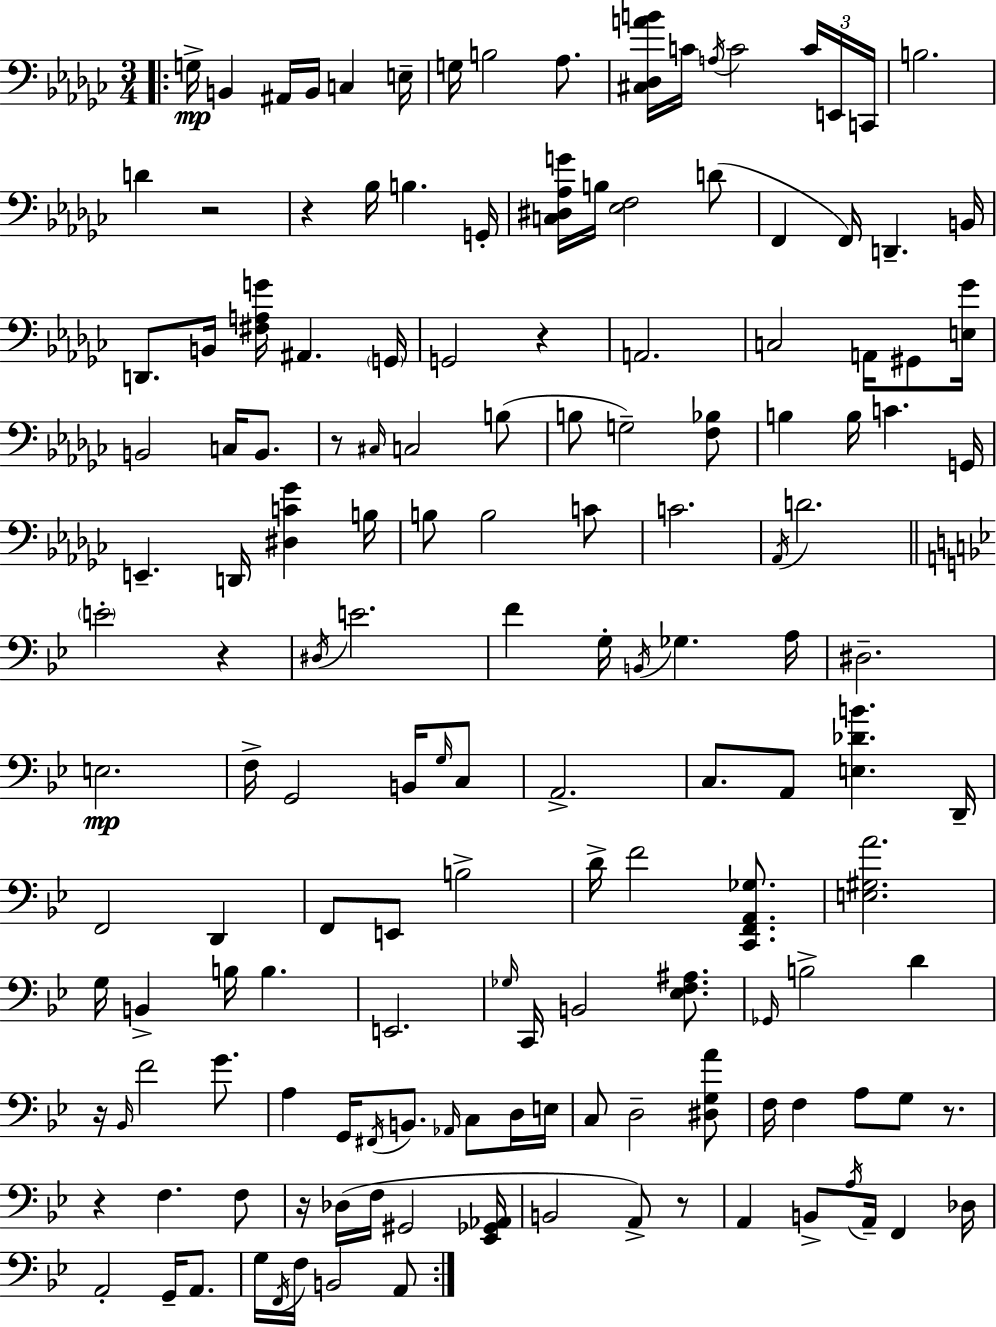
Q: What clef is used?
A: bass